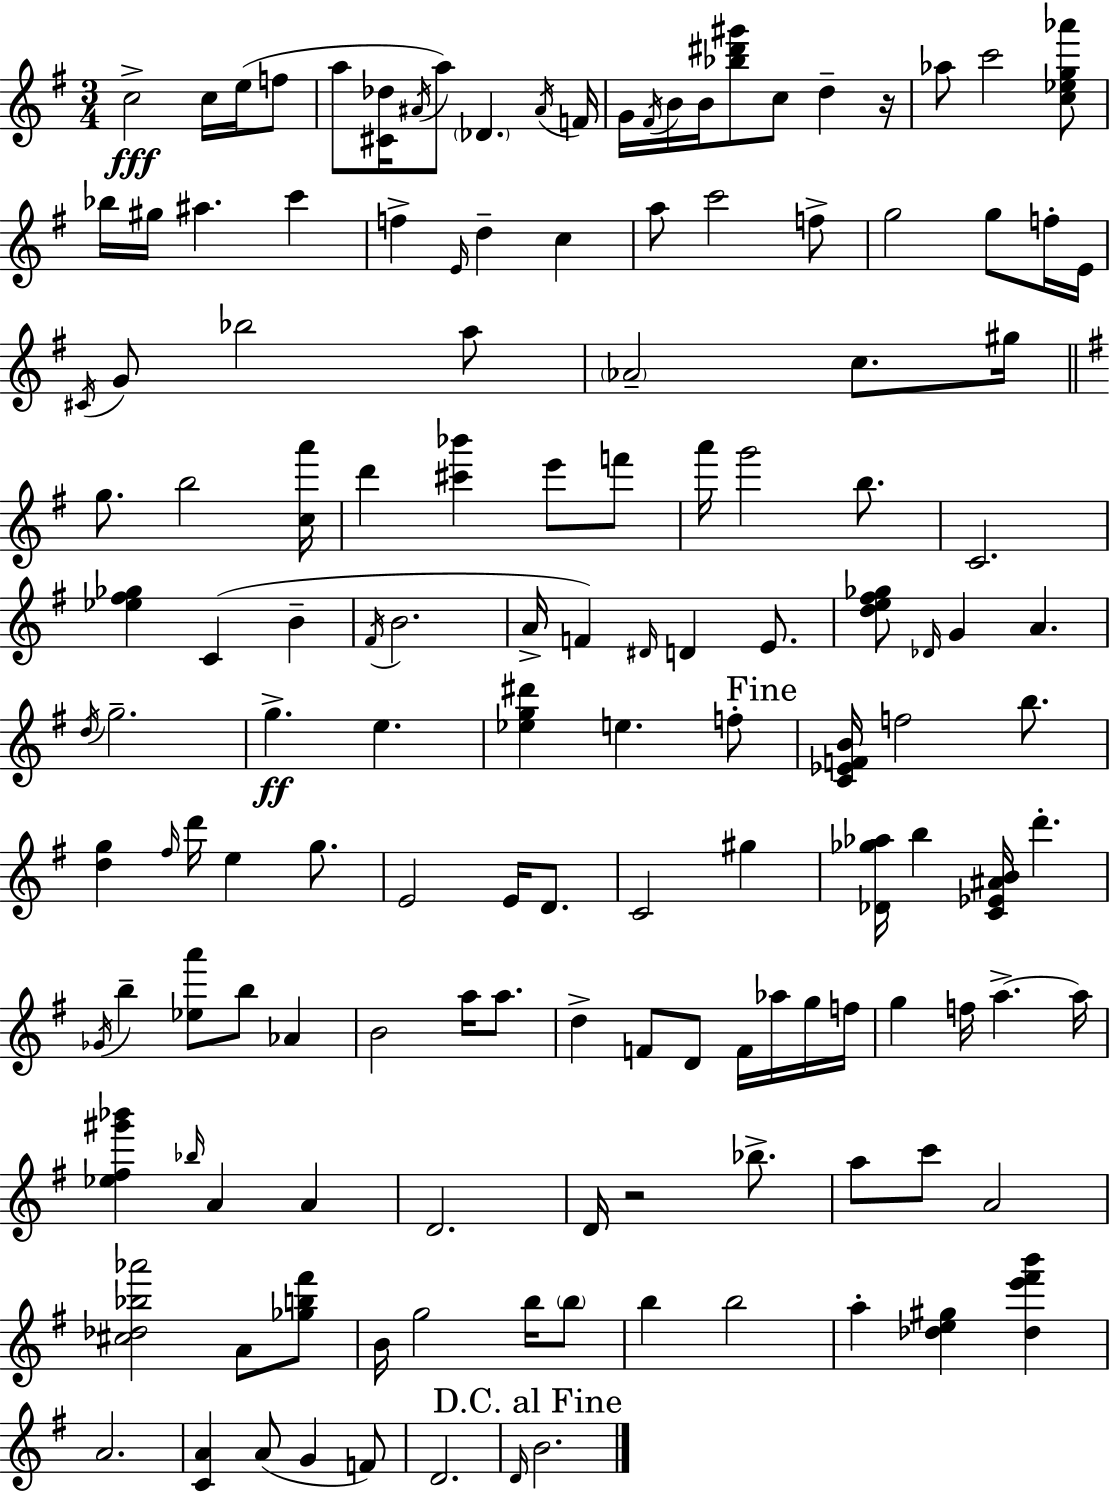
X:1
T:
M:3/4
L:1/8
K:Em
!fff!!accent!c4 c/2 (e/2 =f | a [^C_d]/2 {/^A/2} =a) _D3 {/^A/2} =F/2 | G/2 {/F/2} B/2 B/2 [_b^d'^g'] c !tenuto!=d2 z/2 | _a c'4 [c_eg_a'] |
_b/2 ^g/2 ^a3 c'2 | !accent!=f2 {E/2} !tenuto!d2 c2 | a c'4 !accent!=f | g4 g .=f/2 E/2 |
{/^C/2} G _b4 a | !tenuto!_A4 c3/2 ^g/2 ||
K:G
g3/2 b4 [ca']/2 | d'2 [^c'_b']2 e' =f' | a'/2 g'4 b3/2 | C6 |
[_ef_g]2 (C2 !tenuto!B2 | {/F/2} B6 | !accent!A/2 =F2) {^D/2} =D2 E3/2 | [def_g] {_D/2} =G2 A3 |
{/d/2} !tenuto!g6 | !ff!!accent!g3 e3 | [_eg^d']2 =e3 .=f "^Fine"| [C_E=FB]/2 =f4 b3/2 |
[dg]2 {f/2} d'/2 e2 g3/2 | E4 E/2 D3/2 | C4 ^g2 | [_D_g_a]/2 b2 [C_E^AB]/2 .=d'3 |
{/_G/2} !tenuto!b2 [_ea'] b _A2 | B4 a/2 a3/2 | !accent!d2 =F D =F/2 _a/2 g/2 =f/2 | g2 =f/2 !accent!a3- a/2 |
[_ef^g'_b']2 {_b/2} A2 A2 | D6 | D/2 z4 !accent!_b3/2 | a c' A4 |
[^c_d_b_a']4 =A [_g=bf'] | B/2 g4 b/2 b | b2 b4 | .a2 [_de^g]2 [_de'f'b']2 |
A6 | [CA]2 (A G2 =F) | D6 | {D/2} B6 "^D.C. al Fine"|]